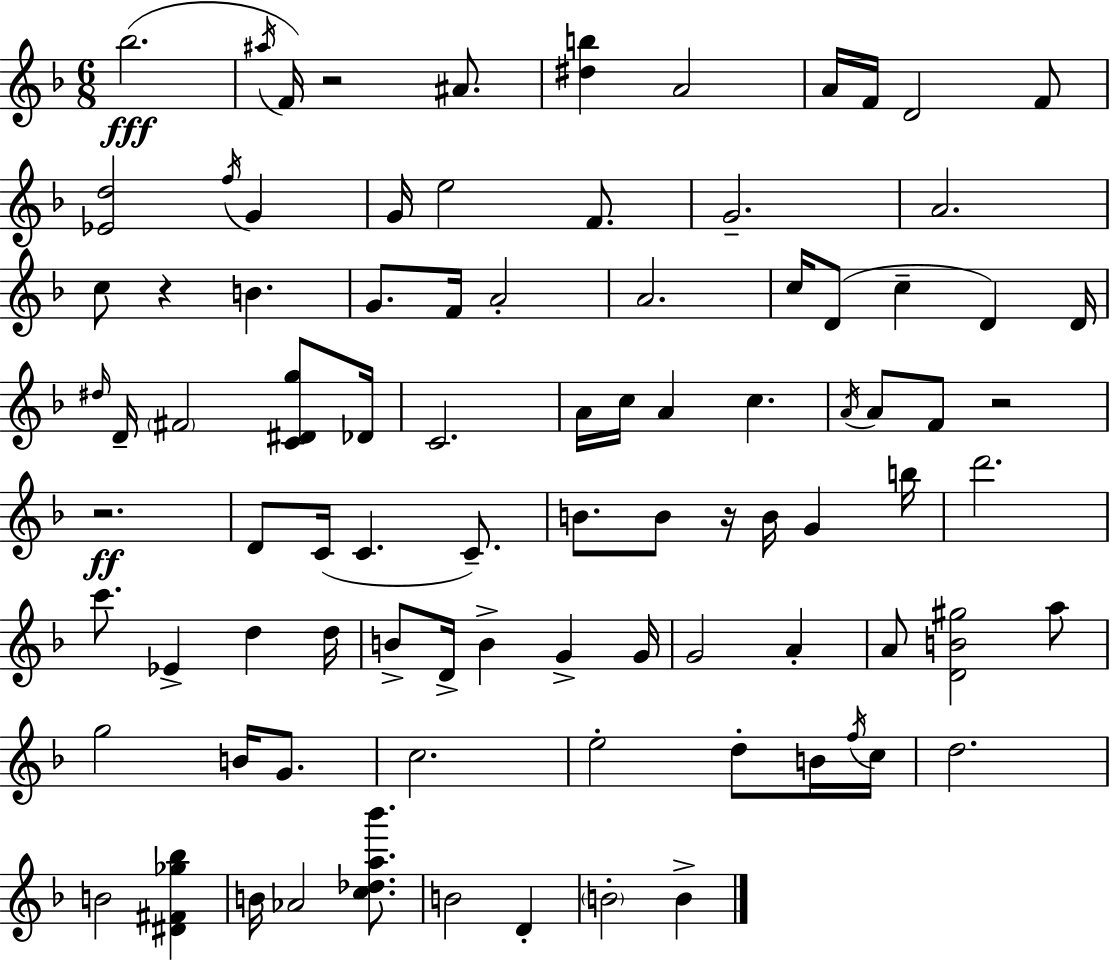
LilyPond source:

{
  \clef treble
  \numericTimeSignature
  \time 6/8
  \key d \minor
  bes''2.(\fff | \acciaccatura { ais''16 } f'16) r2 ais'8. | <dis'' b''>4 a'2 | a'16 f'16 d'2 f'8 | \break <ees' d''>2 \acciaccatura { f''16 } g'4 | g'16 e''2 f'8. | g'2.-- | a'2. | \break c''8 r4 b'4. | g'8. f'16 a'2-. | a'2. | c''16 d'8( c''4-- d'4) d'16 | \break \grace { dis''16 } d'16-- \parenthesize fis'2 <c' dis' g''>8 des'16 | c'2. | a'16 c''16 a'4 c''4. | \acciaccatura { a'16 } a'8 f'8 r2 | \break r2.\ff | d'8 c'16( c'4. c'8.--) | b'8. b'8 r16 b'16 g'4 b''16 | d'''2. | \break c'''8. ees'4-> d''4 d''16 | b'8-> d'16-> b'4-> g'4-> g'16 | g'2 a'4-. | a'8 <d' b' gis''>2 a''8 | \break g''2 b'16 g'8. | c''2. | e''2-. d''8-. b'16 \acciaccatura { f''16 } c''16 | d''2. | \break b'2 <dis' fis' ges'' bes''>4 | b'16 aes'2 <c'' des'' a'' bes'''>8. | b'2 d'4-. | \parenthesize b'2-. b'4-> | \break \bar "|."
}